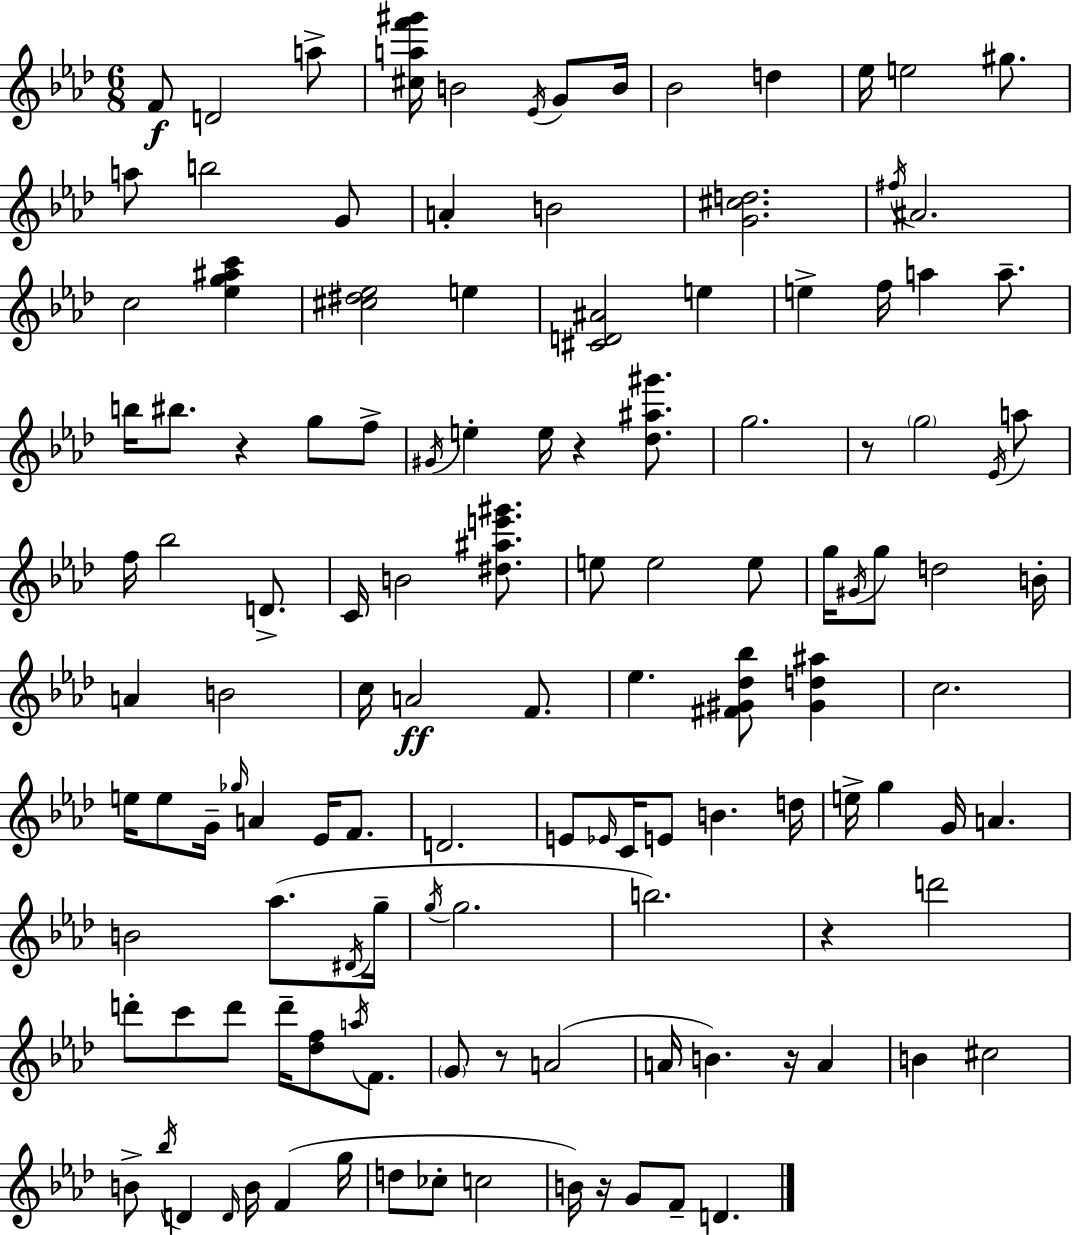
X:1
T:
M:6/8
L:1/8
K:Fm
!f!F =D4 !accent!=a | [^c=af'^g']/2 =B4 {/E/2} =G =B/2 | B4 =d2 | e/2 =e4 ^g3/2 |
=a =b4 G | .=A2 =B4 | [G^c=d]6 | {/^f/2} ^A6 |
c4 [eg^ac']2 | [^c^de]4 =e2 | [^C=D^A]4 =e2 | !accent!=e2 f/2 =a2 !tenuto!=a3/2 |
=b/2 ^b3/2 z2 g !accent!f | {/^G/2} .=e2 =e/2 z2 [d^a^g']3/2 | g6 | z g4 {/E/2} =a |
f/2 b4 !accent!=D3/2 | C/2 =B4 [^d^a=e'^g']3/2 | =e =e4 =e | g/2 {/^G/2} =g =d4 .=B/2 |
=A2 =B4 | c/2 !ff!=A4 F3/2 | e3 [^F^Gdb] [^G=d^a]2 | c6 |
=e/2 =e !tenuto!G/2 {_g/2} =A2 _E/2 F3/2 | =D6 | =E {_E/2} C/2 =E =B3 =d/2 | !accent!=e/2 g2 G/2 =A3 |
=B4 (a3/2 {/^D/2} !tenuto!g/2 | {/g/2} g6 | =b6) | z2 =d'4 |
.=d' c' =d' !tenuto!=d'/2 [_df] {/=a/2} F3/2 | G z (=A4 | =A/2 =B3) z/2 =A2 | =B2 ^c4 |
!accent!=B {/_b/2} =D2 {=D/2} =B/2 (F2 g/2 | =d ._c =c4 | =B/2) z/2 G !tenuto!F =D3 |]